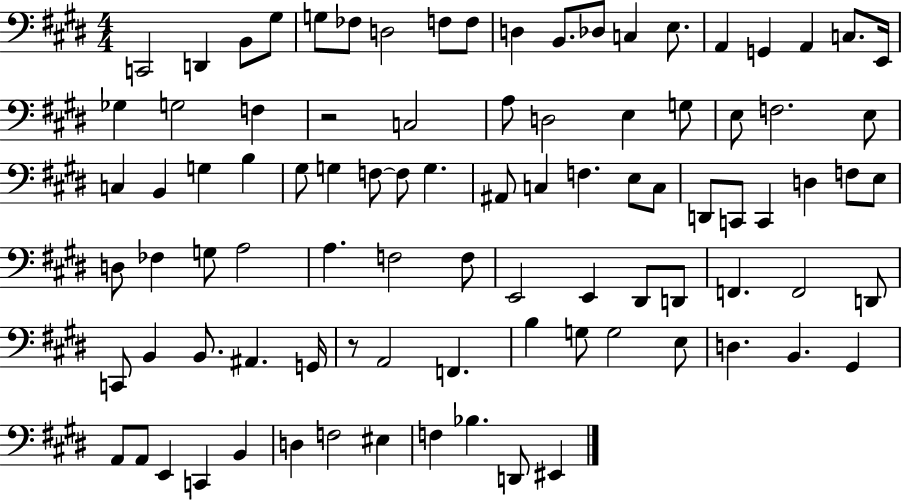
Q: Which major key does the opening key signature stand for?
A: E major